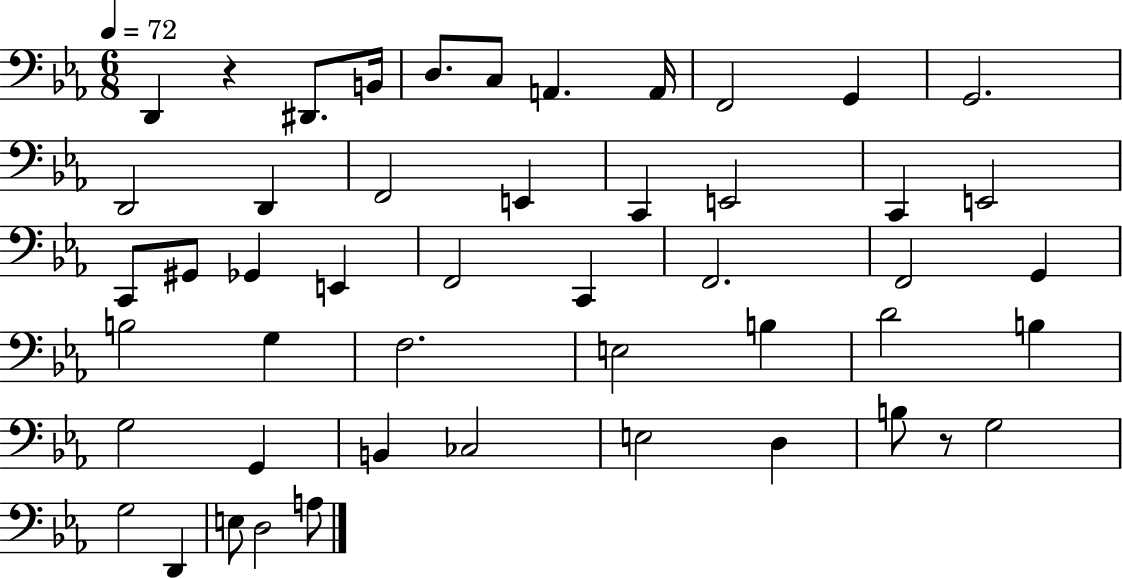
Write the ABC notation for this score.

X:1
T:
M:6/8
L:1/8
Q:1/4=72
K:Eb clef=bass
D,,2 z2 ^D,,3/2 =B,,/2 | D,3/2 C, =A,,3 =A,,/2 | F,,4 G,,2 | G,,6 |
D,,4 D,,2 | F,,4 =E,,2 | C,,2 =E,,4 | C,,2 =E,,4 |
C,, ^G,, _G,,2 =E,,2 | F,,4 C,,2 | F,,6 | F,,4 G,,2 |
=B,4 G,2 | F,6 | =E,4 =B,2 | D4 =B,2 |
G,4 G,,2 | =B,,2 _C,4 | =E,4 D,2 | =B, z G,4 |
G,4 D,,2 | =E, D,4 =A, |]